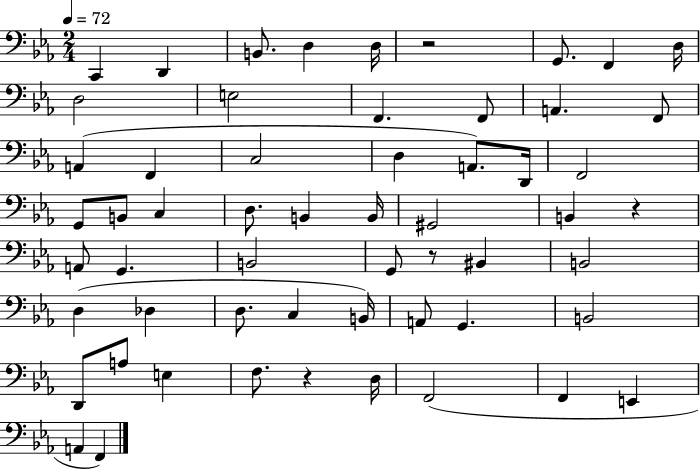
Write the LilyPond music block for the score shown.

{
  \clef bass
  \numericTimeSignature
  \time 2/4
  \key ees \major
  \tempo 4 = 72
  c,4 d,4 | b,8. d4 d16 | r2 | g,8. f,4 d16 | \break d2 | e2 | f,4. f,8 | a,4. f,8 | \break a,4( f,4 | c2 | d4 a,8.) d,16 | f,2 | \break g,8 b,8 c4 | d8. b,4 b,16 | gis,2 | b,4 r4 | \break a,8 g,4. | b,2 | g,8 r8 bis,4 | b,2 | \break d4( des4 | d8. c4 b,16) | a,8 g,4. | b,2 | \break d,8 a8 e4 | f8. r4 d16 | f,2( | f,4 e,4 | \break a,4 f,4) | \bar "|."
}